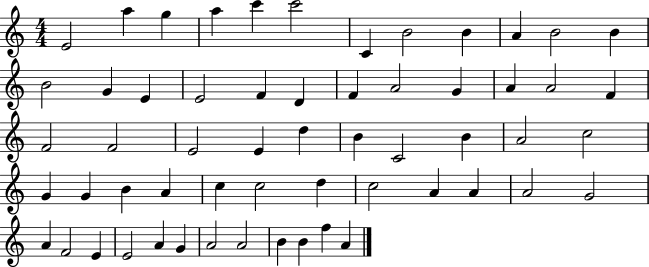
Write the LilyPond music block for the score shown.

{
  \clef treble
  \numericTimeSignature
  \time 4/4
  \key c \major
  e'2 a''4 g''4 | a''4 c'''4 c'''2 | c'4 b'2 b'4 | a'4 b'2 b'4 | \break b'2 g'4 e'4 | e'2 f'4 d'4 | f'4 a'2 g'4 | a'4 a'2 f'4 | \break f'2 f'2 | e'2 e'4 d''4 | b'4 c'2 b'4 | a'2 c''2 | \break g'4 g'4 b'4 a'4 | c''4 c''2 d''4 | c''2 a'4 a'4 | a'2 g'2 | \break a'4 f'2 e'4 | e'2 a'4 g'4 | a'2 a'2 | b'4 b'4 f''4 a'4 | \break \bar "|."
}